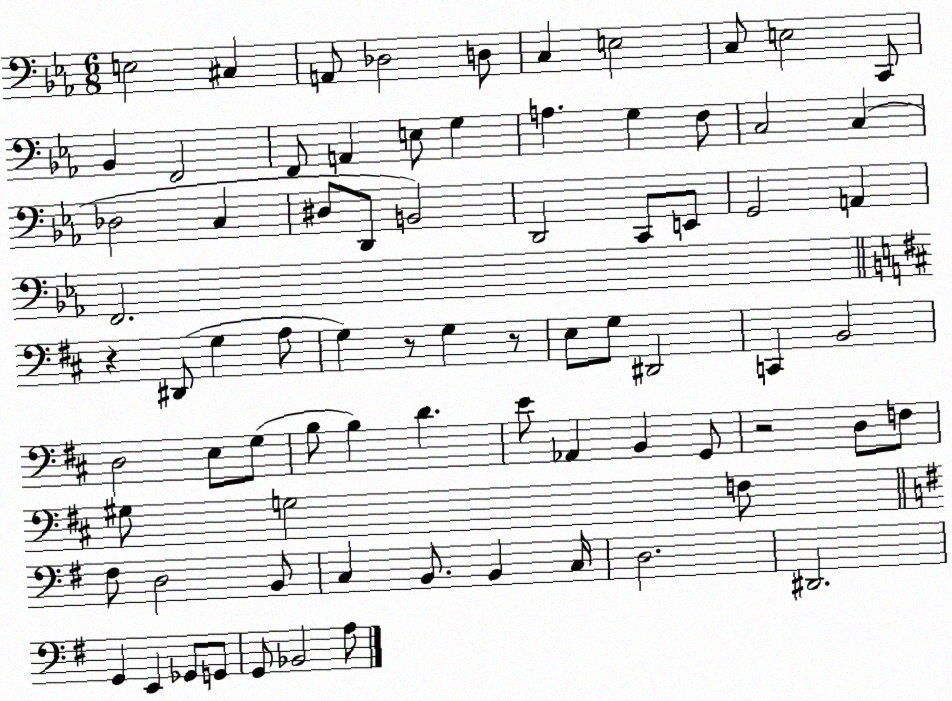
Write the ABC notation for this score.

X:1
T:
M:6/8
L:1/8
K:Eb clef=bass
=E,4 ^C,2 | =A,, _D,4 =D, | C,2 =E,4 | C, =E,4 C,, |
B,,2 F,,4 | F,, =A,,2 =E, G,2 | =A,3 G,2 F, | C,4 (C,2 |
_D,4 C,2 | ^D, =D,, =B,,4) | D,,4 C,, =E,, | G,,4 =A,,2 |
F,,6 ||
K:D clef=bass
z2 (^D,, G,2 A, | G,2) z G,2 z | E, G, ^D,,4 | =C,,2 B,,4 |
D,4 E, (G, | B, B,2) D3 | E _A,,2 B,,2 G,, | z4 D, =F, |
^G, =G,4 =F, ||
K:G clef=bass
F, D,4 B,, | C,2 B,,3/2 B,,2 C,/2 | D,6 | ^D,,6 |
G,,2 E,,2 _G,, =G,, | G,, _B,,4 A, |]